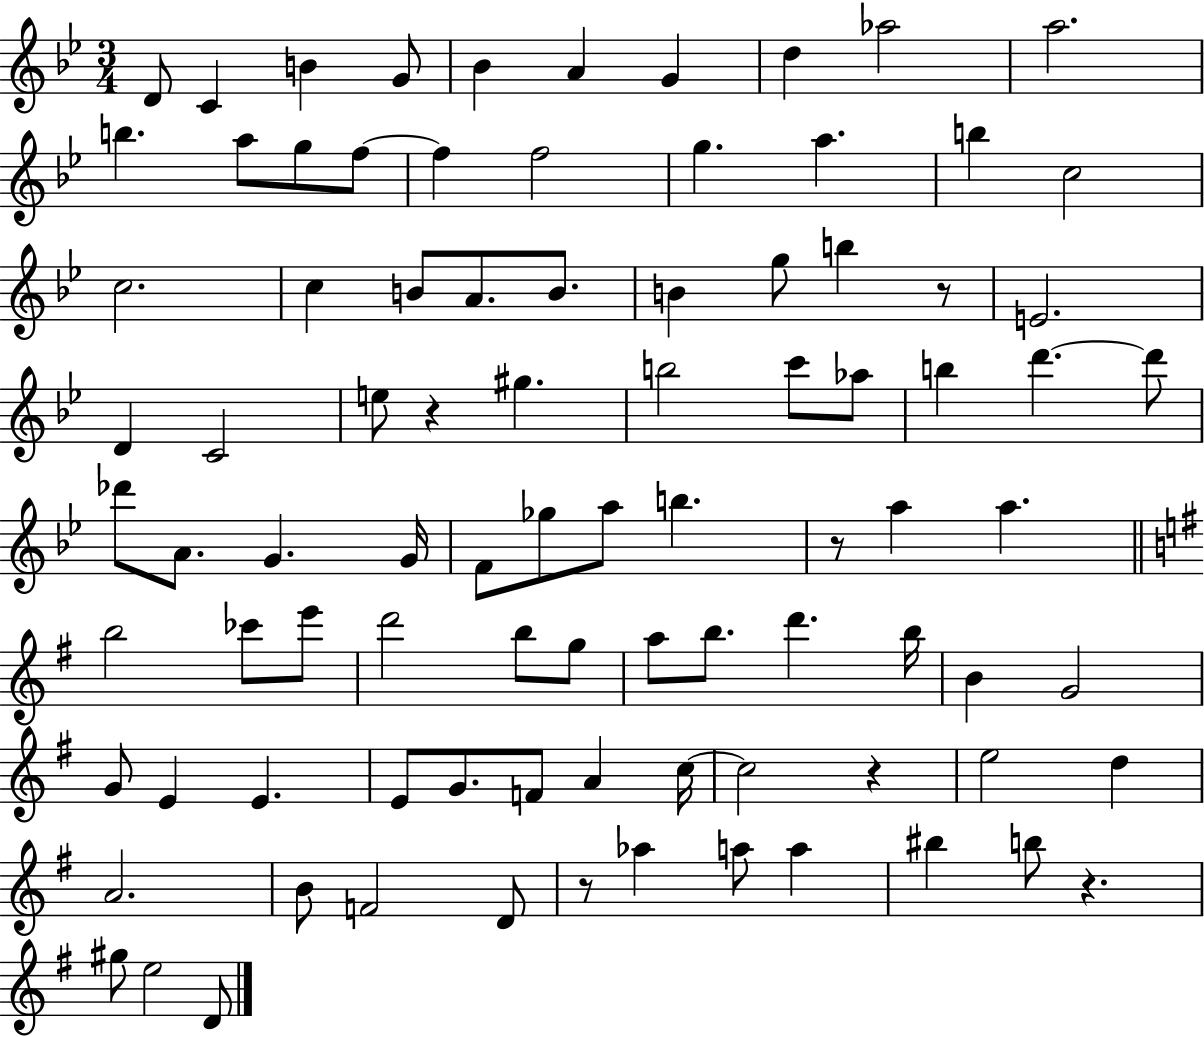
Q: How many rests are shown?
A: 6